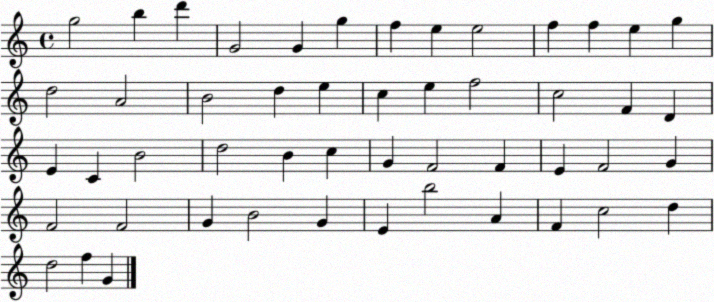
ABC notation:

X:1
T:
M:C
L:1/8
K:C
g4 b2 d'2 | G4 G2 g2 | f2 e2 e4 | f2 f2 e2 g2 |
d4 A4 | B4 d2 e2 | c2 e2 f4 | c4 F2 D2 |
E2 C2 B4 | d4 B2 c2 | G2 F4 F2 | E2 F4 G2 |
F4 F4 | G2 B4 G2 | E2 b4 A2 | F2 c4 d2 |
d4 f2 G2 |]